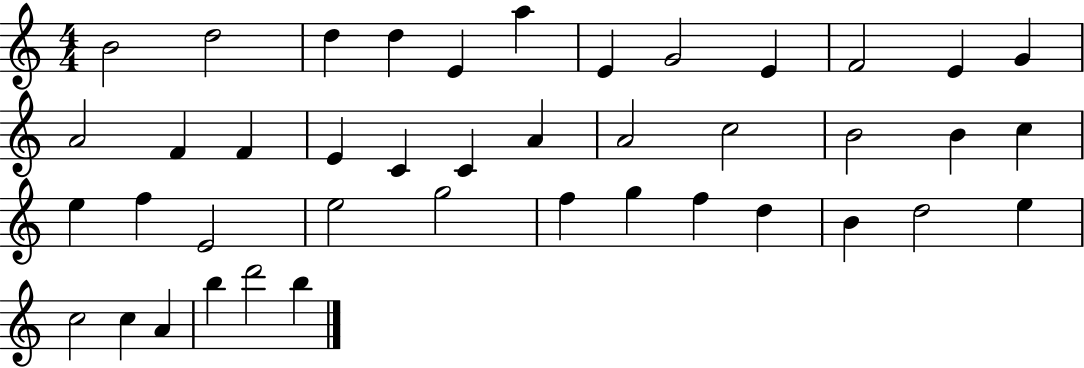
{
  \clef treble
  \numericTimeSignature
  \time 4/4
  \key c \major
  b'2 d''2 | d''4 d''4 e'4 a''4 | e'4 g'2 e'4 | f'2 e'4 g'4 | \break a'2 f'4 f'4 | e'4 c'4 c'4 a'4 | a'2 c''2 | b'2 b'4 c''4 | \break e''4 f''4 e'2 | e''2 g''2 | f''4 g''4 f''4 d''4 | b'4 d''2 e''4 | \break c''2 c''4 a'4 | b''4 d'''2 b''4 | \bar "|."
}